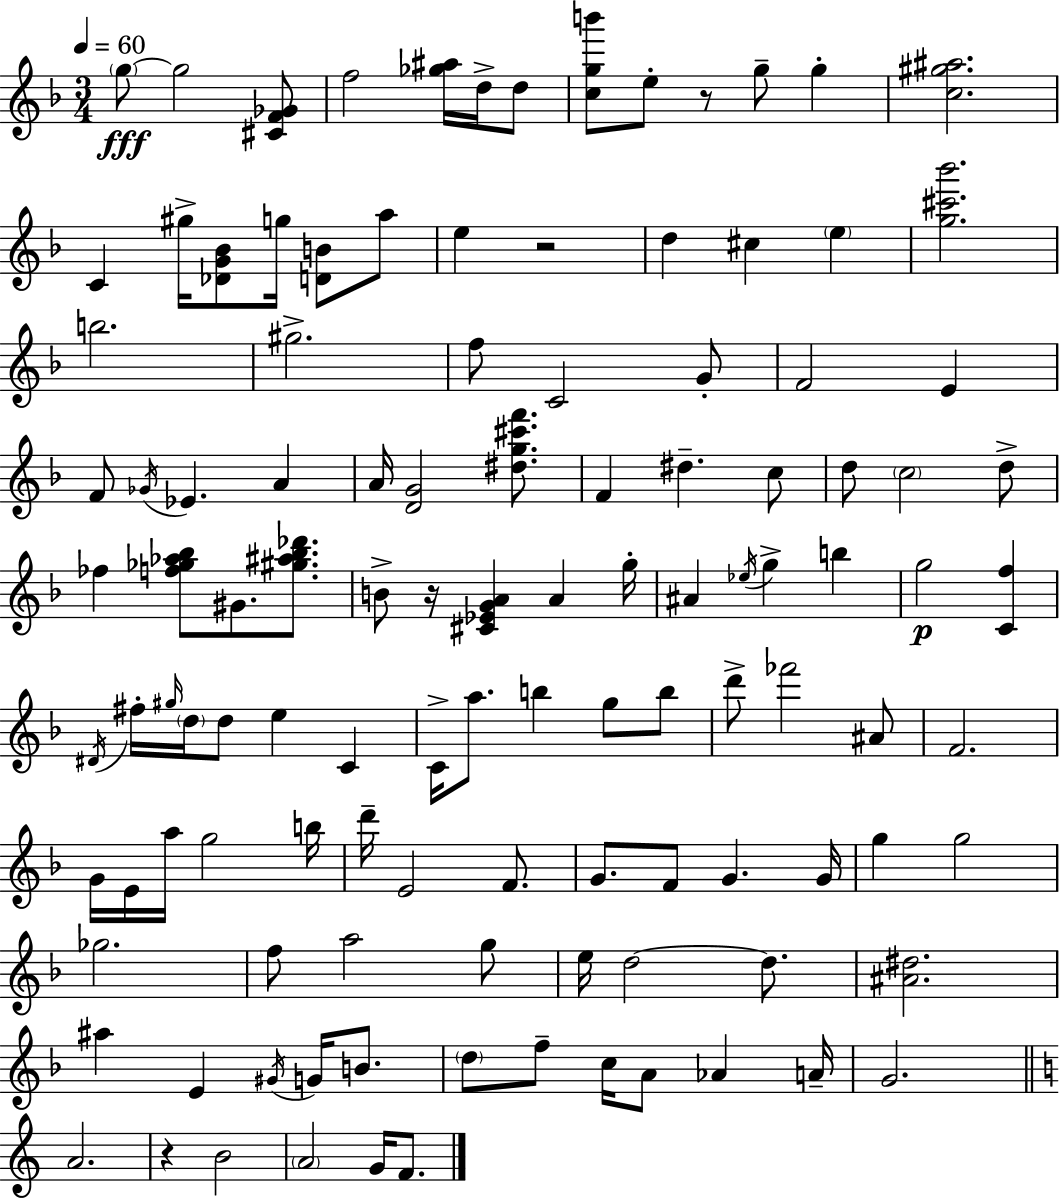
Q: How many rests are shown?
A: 4